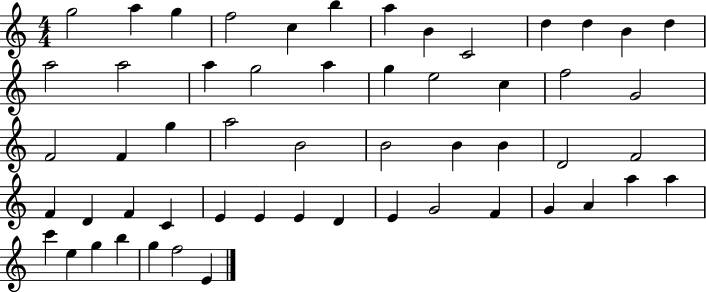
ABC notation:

X:1
T:
M:4/4
L:1/8
K:C
g4 a2 g2 | f4 c2 b2 | a2 B2 C4 | d2 d2 B2 d2 |
a4 a4 | a2 g4 a2 | g2 e4 c2 | f4 G4 |
F4 F2 g2 | a4 B4 | B4 B2 B2 | D4 F4 |
F2 D2 F2 C2 | E2 E2 E2 D2 | E2 G4 F2 | G2 A2 a2 a2 |
c'2 e2 g2 b2 | g2 f4 E2 |]